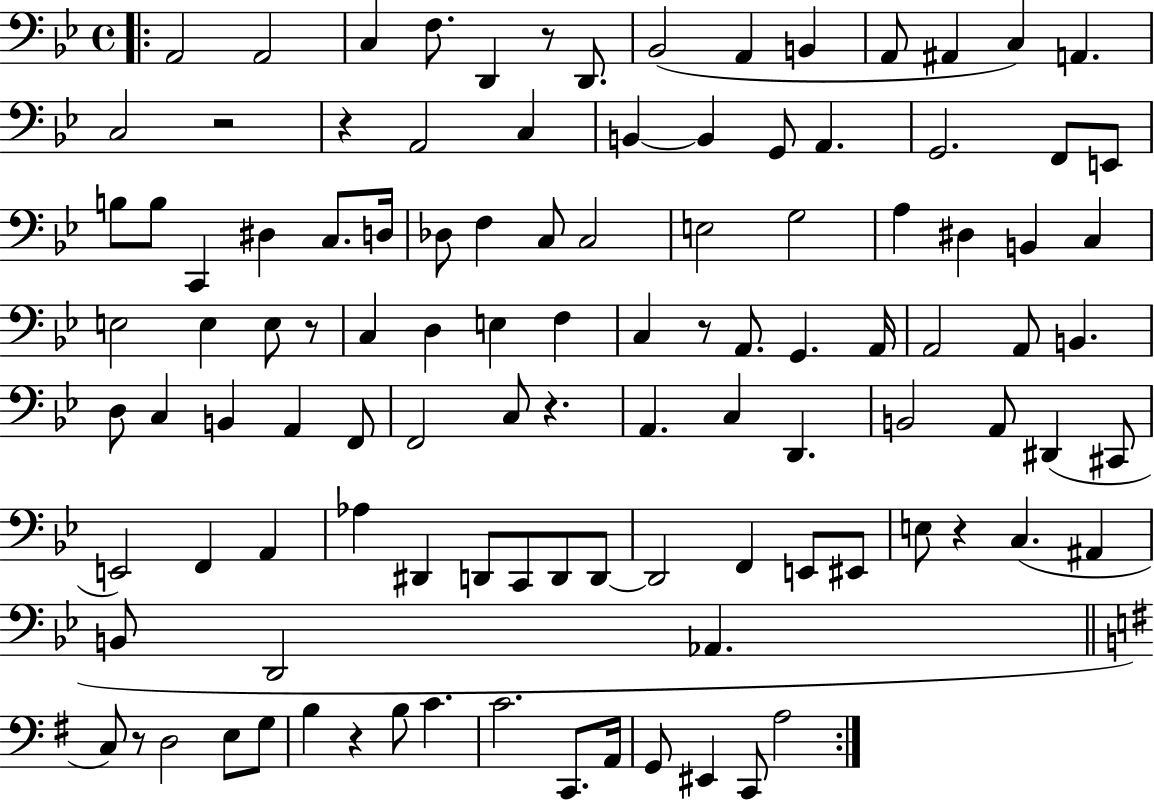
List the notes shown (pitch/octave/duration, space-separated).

A2/h A2/h C3/q F3/e. D2/q R/e D2/e. Bb2/h A2/q B2/q A2/e A#2/q C3/q A2/q. C3/h R/h R/q A2/h C3/q B2/q B2/q G2/e A2/q. G2/h. F2/e E2/e B3/e B3/e C2/q D#3/q C3/e. D3/s Db3/e F3/q C3/e C3/h E3/h G3/h A3/q D#3/q B2/q C3/q E3/h E3/q E3/e R/e C3/q D3/q E3/q F3/q C3/q R/e A2/e. G2/q. A2/s A2/h A2/e B2/q. D3/e C3/q B2/q A2/q F2/e F2/h C3/e R/q. A2/q. C3/q D2/q. B2/h A2/e D#2/q C#2/e E2/h F2/q A2/q Ab3/q D#2/q D2/e C2/e D2/e D2/e D2/h F2/q E2/e E#2/e E3/e R/q C3/q. A#2/q B2/e D2/h Ab2/q. C3/e R/e D3/h E3/e G3/e B3/q R/q B3/e C4/q. C4/h. C2/e. A2/s G2/e E#2/q C2/e A3/h